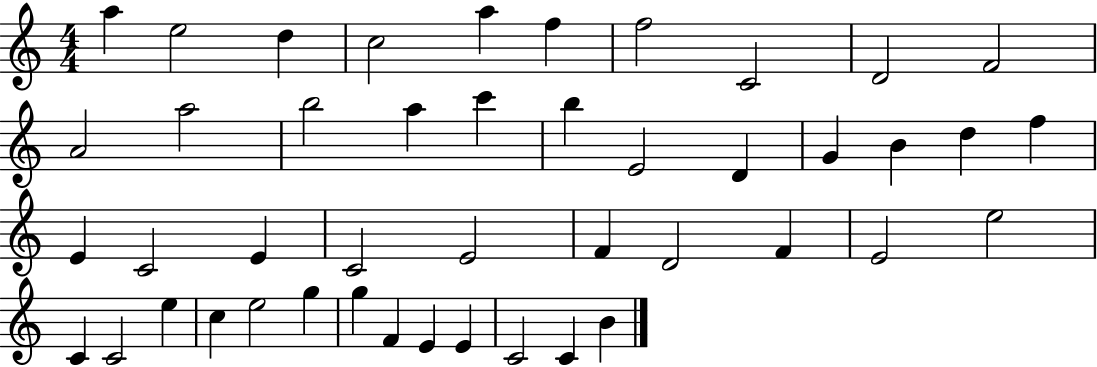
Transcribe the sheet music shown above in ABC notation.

X:1
T:
M:4/4
L:1/8
K:C
a2 e4 d2 | c4 a2 f2 | f4 C4 | D4 F4 |
A4 a4 | b4 a2 c'2 | b2 E4 D2 | G2 B2 d2 f2 |
E2 C4 E2 | C4 E4 | F2 D4 F2 | E4 e4 |
C2 C4 e2 | c2 e4 g2 | g2 F2 E2 E2 | C4 C2 B2 |]